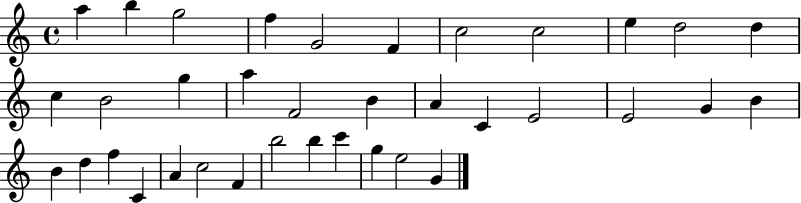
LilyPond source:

{
  \clef treble
  \time 4/4
  \defaultTimeSignature
  \key c \major
  a''4 b''4 g''2 | f''4 g'2 f'4 | c''2 c''2 | e''4 d''2 d''4 | \break c''4 b'2 g''4 | a''4 f'2 b'4 | a'4 c'4 e'2 | e'2 g'4 b'4 | \break b'4 d''4 f''4 c'4 | a'4 c''2 f'4 | b''2 b''4 c'''4 | g''4 e''2 g'4 | \break \bar "|."
}